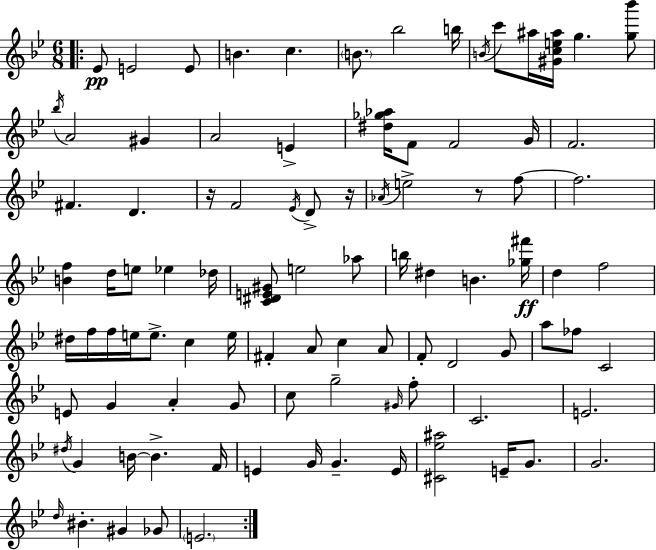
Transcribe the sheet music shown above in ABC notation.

X:1
T:
M:6/8
L:1/8
K:Bb
|: !pp!E =E4 =E | =B3 c3 | =B3/2 _b4 =b/2 | {/=B/2} c' ^a/2 [^Gc=e^a]/2 =g3 [=g_b'] |
{/b/2} A4 ^G2 | A4 !accent!=E2 | [^d_g_a]/2 F F4 =G/2 | F6 |
^F3 D3 | z/2 F4 {/E/2} !accent!D z/2 | {/_A/2} !accent!=e4 z f- | f6 |
[=Bf]2 d/2 =e _e2 _d/2 | [C^D=E^G] =e4 _a | =b/2 ^d2 =B3 !ff![_g^f']/2 | d2 f4 |
^d/2 f/2 f/2 =e/2 !accent!=e3/2 c2 =e/2 | .^F2 A c2 A | .F D4 G | a _f C4 |
=E G2 .A2 G | c !tenuto!g4 {^G/2} .f | C6 | =E6 |
{/^d/2} G2 =B/2- !accent!=B3 F/2 | =E2 G/2 !tenuto!G3 =E/2 | [^Ce^a]4 !tenuto!=E/2 G3/2 | G6 |
{d/2} .^B3 ^G2 _G | =E6 :|